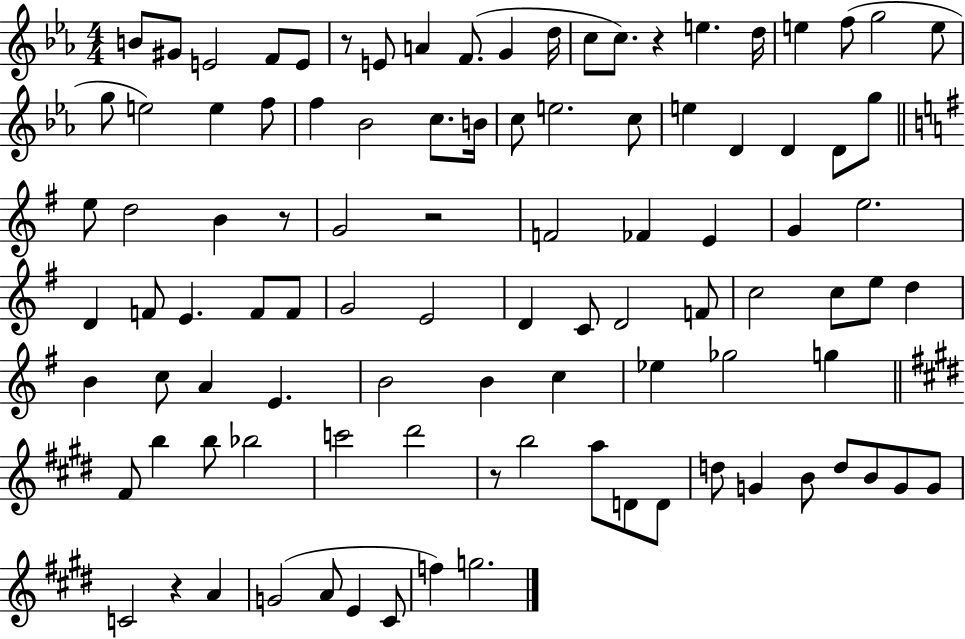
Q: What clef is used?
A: treble